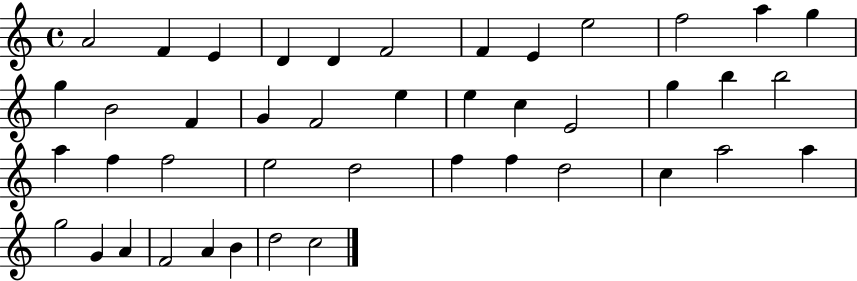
A4/h F4/q E4/q D4/q D4/q F4/h F4/q E4/q E5/h F5/h A5/q G5/q G5/q B4/h F4/q G4/q F4/h E5/q E5/q C5/q E4/h G5/q B5/q B5/h A5/q F5/q F5/h E5/h D5/h F5/q F5/q D5/h C5/q A5/h A5/q G5/h G4/q A4/q F4/h A4/q B4/q D5/h C5/h